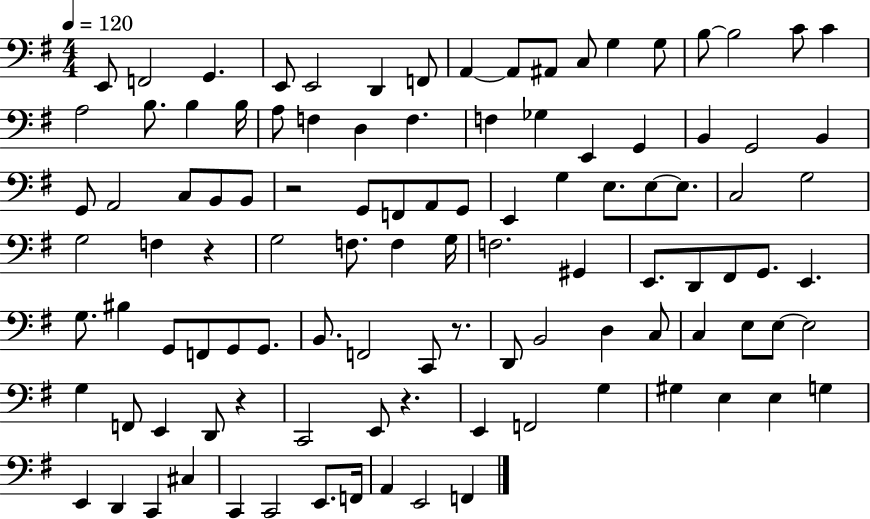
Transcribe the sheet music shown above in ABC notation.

X:1
T:
M:4/4
L:1/8
Q:1/4=120
K:G clef=bass
E,, =F,,4 G,,3 | E,, E,,4 D,,2 =F,, | A,,2- A,, ^A,, C, G,2 G, | B,- B,4 C C2 |
A,4 B,3/2 B,2 B,/2 | A, =F,2 D,2 =F,3 | =F,2 _G,2 E,,2 =G,,2 | B,,2 G,,4 B,,2 |
G,, A,,4 C, B,, B,, | z4 G,, =F,, A,, G,, | E,,2 G,2 E,3/2 E,- E,3/2 | C,4 G,4 |
G,4 =F,2 z2 | G,4 =F,3/2 =F,2 G,/2 | =F,6 ^G,,2 | E,,3/2 D,, F,, G,,3/2 E,,3 |
G,3/2 ^B,2 G,, =F,, G,, G,,3/2 | B,,3/2 =F,,4 C,, z3/2 | D,, B,,4 D,2 C, | C,2 E, E,- E,4 |
G,2 =F,, E,,2 D,, z2 | C,,4 E,, z3 | E,,2 =F,,4 G,2 | ^G,2 E,2 E,2 =G,2 |
E,,2 D,,2 C,,2 ^C,2 | C,,2 C,,4 E,,3/2 =F,,/2 | A,,2 E,,4 =F,,2 |]